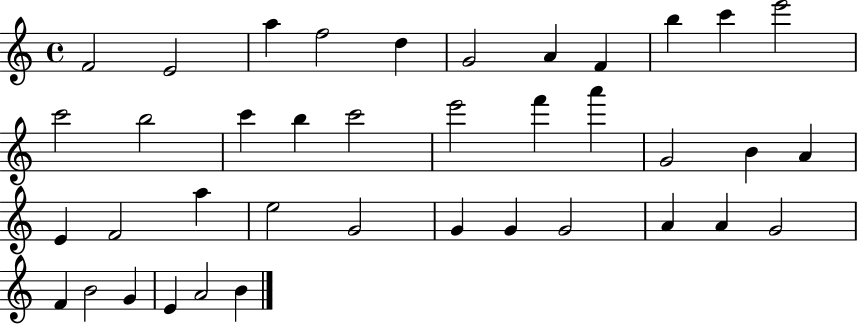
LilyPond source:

{
  \clef treble
  \time 4/4
  \defaultTimeSignature
  \key c \major
  f'2 e'2 | a''4 f''2 d''4 | g'2 a'4 f'4 | b''4 c'''4 e'''2 | \break c'''2 b''2 | c'''4 b''4 c'''2 | e'''2 f'''4 a'''4 | g'2 b'4 a'4 | \break e'4 f'2 a''4 | e''2 g'2 | g'4 g'4 g'2 | a'4 a'4 g'2 | \break f'4 b'2 g'4 | e'4 a'2 b'4 | \bar "|."
}